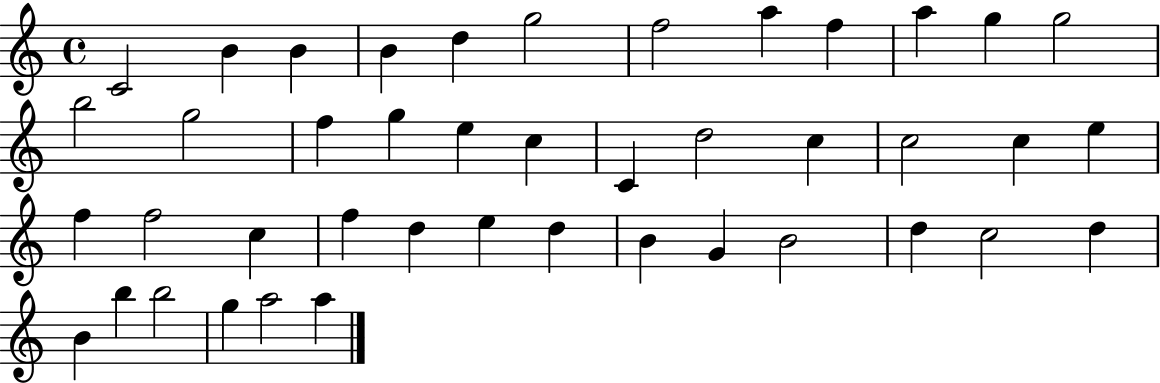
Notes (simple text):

C4/h B4/q B4/q B4/q D5/q G5/h F5/h A5/q F5/q A5/q G5/q G5/h B5/h G5/h F5/q G5/q E5/q C5/q C4/q D5/h C5/q C5/h C5/q E5/q F5/q F5/h C5/q F5/q D5/q E5/q D5/q B4/q G4/q B4/h D5/q C5/h D5/q B4/q B5/q B5/h G5/q A5/h A5/q